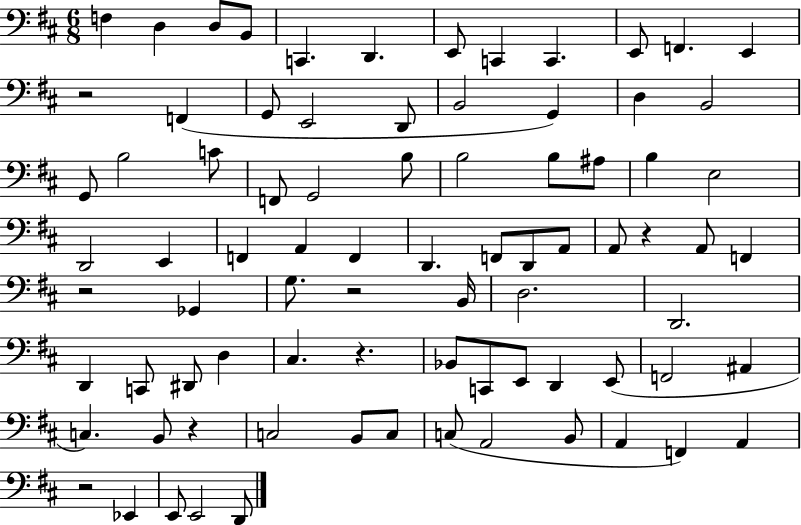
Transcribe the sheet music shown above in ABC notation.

X:1
T:
M:6/8
L:1/8
K:D clef=bass
=F,2 D,2 D, B,, | =C,,3 D,,3 | E,, =C,,2 =C,,3 | E,, =F,,3 E,,2 |
z4 (=F,,2 | G,, E,,4 D,, | B,,4 G,,2) | D,2 B,,4 |
G,, B,4 =C | =F,, G,,4 B, | B,4 B, ^A, | B,2 E,4 |
D,,4 E,,2 | =F,,2 A,,2 =F,,2 | D,,3 =F,, D,, A,, | A,, z2 A,, =F,,2 |
z4 _G,,2 | G,3/2 z4 B,,/2 | D,6 | D,,6 |
D,,2 =C,, ^D,, =D,2 | C,3 z3 | _B,, =C,, E,, D,,2 (E,, | =F,,4 ^A,,2 |
=C,3) B,, z2 | =C,4 B,, =C, | (=C, A,,4 B,, | A,,2 =F,,2) A,,2 |
z4 _E,,2 | E,, E,,4 D,, |]